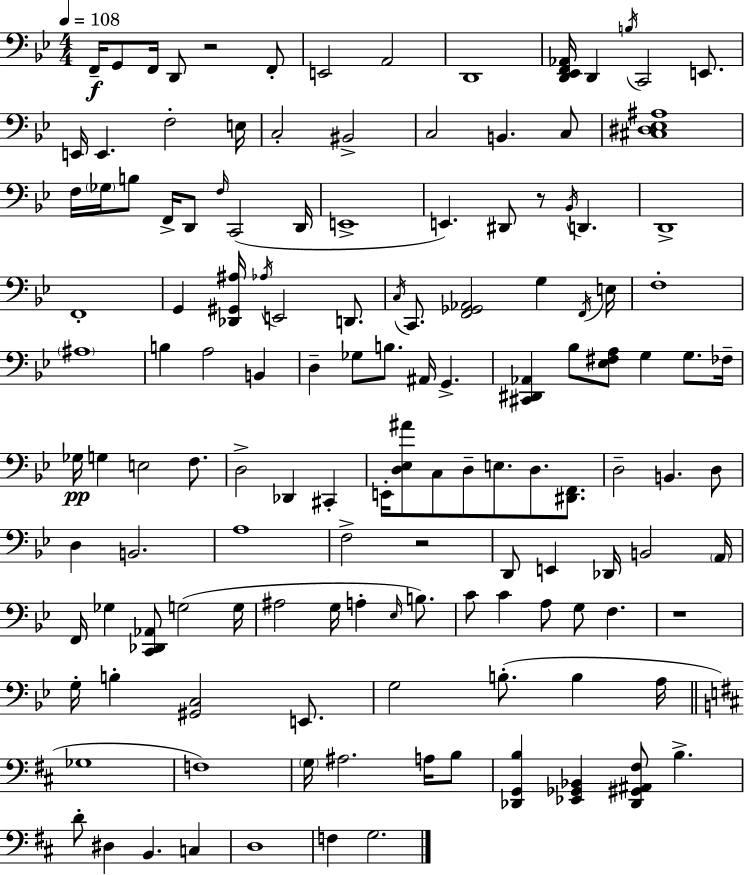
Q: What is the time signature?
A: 4/4